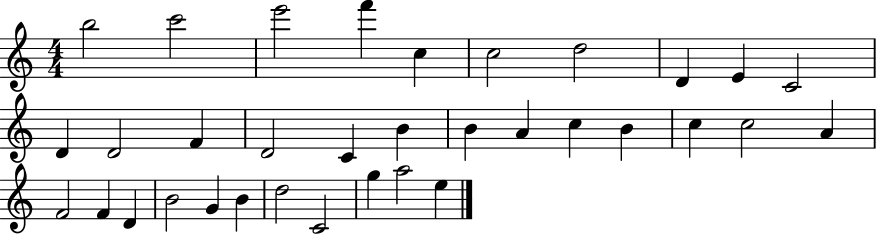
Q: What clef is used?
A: treble